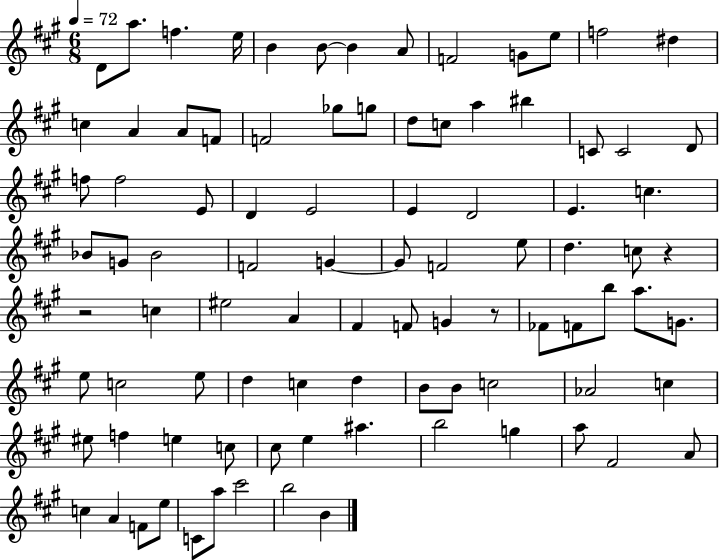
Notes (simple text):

D4/e A5/e. F5/q. E5/s B4/q B4/e B4/q A4/e F4/h G4/e E5/e F5/h D#5/q C5/q A4/q A4/e F4/e F4/h Gb5/e G5/e D5/e C5/e A5/q B#5/q C4/e C4/h D4/e F5/e F5/h E4/e D4/q E4/h E4/q D4/h E4/q. C5/q. Bb4/e G4/e Bb4/h F4/h G4/q G4/e F4/h E5/e D5/q. C5/e R/q R/h C5/q E#5/h A4/q F#4/q F4/e G4/q R/e Fb4/e F4/e B5/e A5/e. G4/e. E5/e C5/h E5/e D5/q C5/q D5/q B4/e B4/e C5/h Ab4/h C5/q E#5/e F5/q E5/q C5/e C#5/e E5/q A#5/q. B5/h G5/q A5/e F#4/h A4/e C5/q A4/q F4/e E5/e C4/e A5/e C#6/h B5/h B4/q